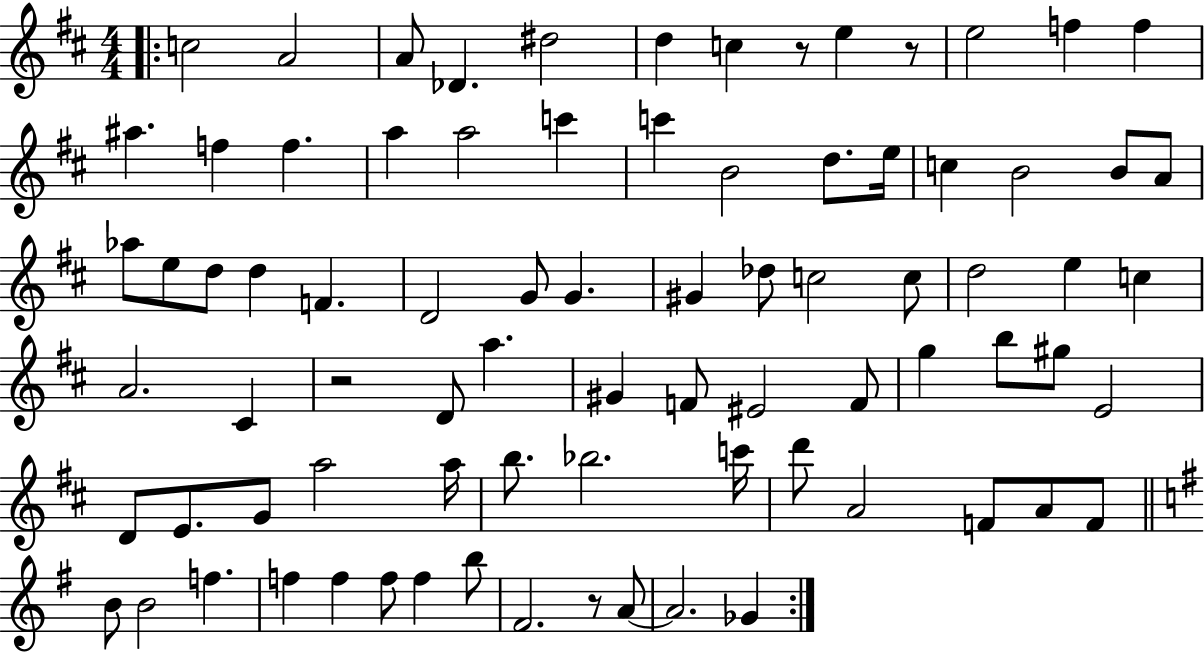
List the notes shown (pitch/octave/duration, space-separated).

C5/h A4/h A4/e Db4/q. D#5/h D5/q C5/q R/e E5/q R/e E5/h F5/q F5/q A#5/q. F5/q F5/q. A5/q A5/h C6/q C6/q B4/h D5/e. E5/s C5/q B4/h B4/e A4/e Ab5/e E5/e D5/e D5/q F4/q. D4/h G4/e G4/q. G#4/q Db5/e C5/h C5/e D5/h E5/q C5/q A4/h. C#4/q R/h D4/e A5/q. G#4/q F4/e E#4/h F4/e G5/q B5/e G#5/e E4/h D4/e E4/e. G4/e A5/h A5/s B5/e. Bb5/h. C6/s D6/e A4/h F4/e A4/e F4/e B4/e B4/h F5/q. F5/q F5/q F5/e F5/q B5/e F#4/h. R/e A4/e A4/h. Gb4/q